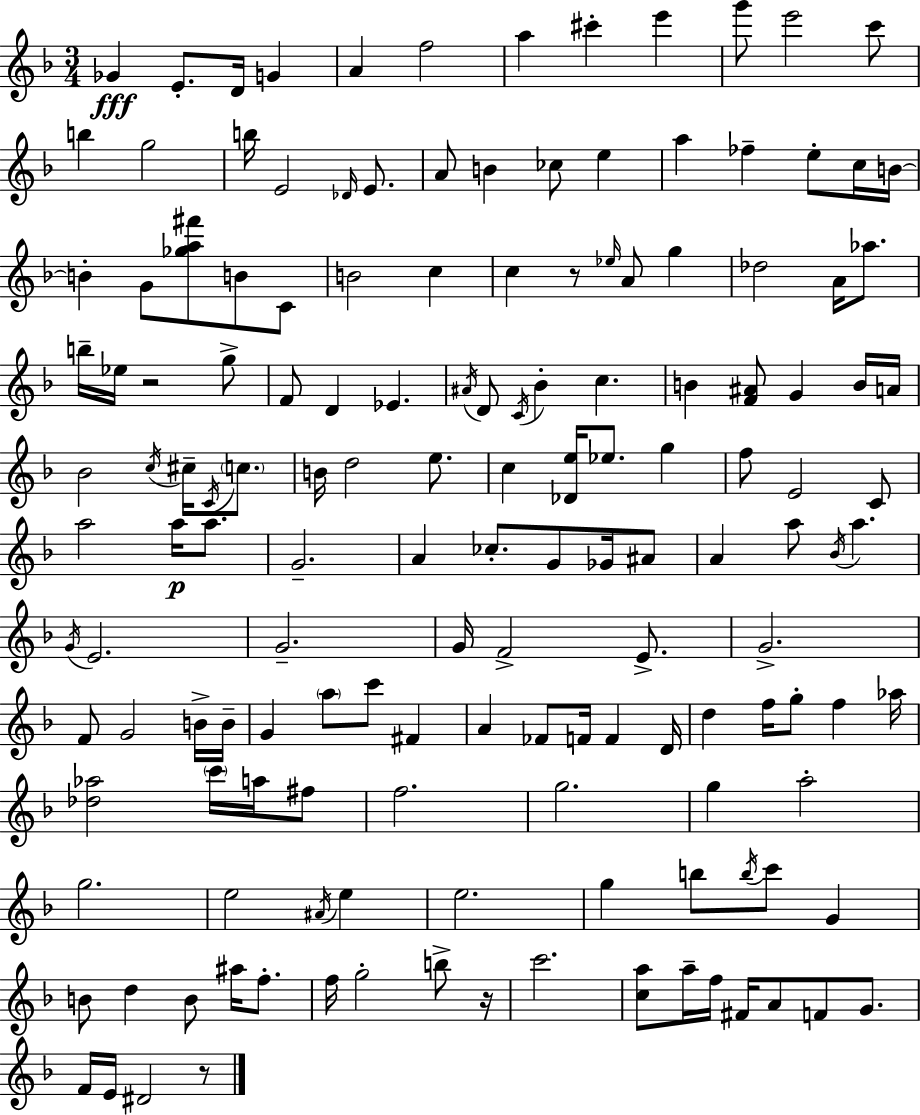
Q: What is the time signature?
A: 3/4